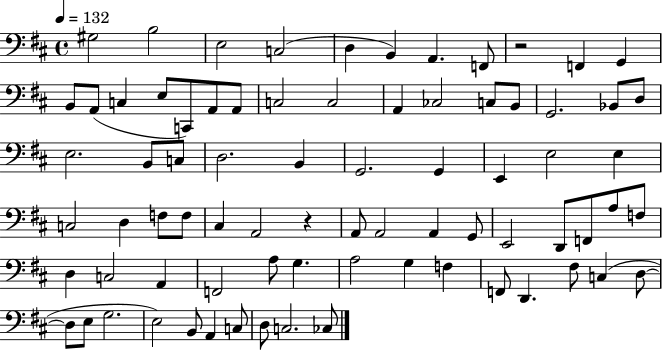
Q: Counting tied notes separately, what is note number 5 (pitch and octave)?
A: D3